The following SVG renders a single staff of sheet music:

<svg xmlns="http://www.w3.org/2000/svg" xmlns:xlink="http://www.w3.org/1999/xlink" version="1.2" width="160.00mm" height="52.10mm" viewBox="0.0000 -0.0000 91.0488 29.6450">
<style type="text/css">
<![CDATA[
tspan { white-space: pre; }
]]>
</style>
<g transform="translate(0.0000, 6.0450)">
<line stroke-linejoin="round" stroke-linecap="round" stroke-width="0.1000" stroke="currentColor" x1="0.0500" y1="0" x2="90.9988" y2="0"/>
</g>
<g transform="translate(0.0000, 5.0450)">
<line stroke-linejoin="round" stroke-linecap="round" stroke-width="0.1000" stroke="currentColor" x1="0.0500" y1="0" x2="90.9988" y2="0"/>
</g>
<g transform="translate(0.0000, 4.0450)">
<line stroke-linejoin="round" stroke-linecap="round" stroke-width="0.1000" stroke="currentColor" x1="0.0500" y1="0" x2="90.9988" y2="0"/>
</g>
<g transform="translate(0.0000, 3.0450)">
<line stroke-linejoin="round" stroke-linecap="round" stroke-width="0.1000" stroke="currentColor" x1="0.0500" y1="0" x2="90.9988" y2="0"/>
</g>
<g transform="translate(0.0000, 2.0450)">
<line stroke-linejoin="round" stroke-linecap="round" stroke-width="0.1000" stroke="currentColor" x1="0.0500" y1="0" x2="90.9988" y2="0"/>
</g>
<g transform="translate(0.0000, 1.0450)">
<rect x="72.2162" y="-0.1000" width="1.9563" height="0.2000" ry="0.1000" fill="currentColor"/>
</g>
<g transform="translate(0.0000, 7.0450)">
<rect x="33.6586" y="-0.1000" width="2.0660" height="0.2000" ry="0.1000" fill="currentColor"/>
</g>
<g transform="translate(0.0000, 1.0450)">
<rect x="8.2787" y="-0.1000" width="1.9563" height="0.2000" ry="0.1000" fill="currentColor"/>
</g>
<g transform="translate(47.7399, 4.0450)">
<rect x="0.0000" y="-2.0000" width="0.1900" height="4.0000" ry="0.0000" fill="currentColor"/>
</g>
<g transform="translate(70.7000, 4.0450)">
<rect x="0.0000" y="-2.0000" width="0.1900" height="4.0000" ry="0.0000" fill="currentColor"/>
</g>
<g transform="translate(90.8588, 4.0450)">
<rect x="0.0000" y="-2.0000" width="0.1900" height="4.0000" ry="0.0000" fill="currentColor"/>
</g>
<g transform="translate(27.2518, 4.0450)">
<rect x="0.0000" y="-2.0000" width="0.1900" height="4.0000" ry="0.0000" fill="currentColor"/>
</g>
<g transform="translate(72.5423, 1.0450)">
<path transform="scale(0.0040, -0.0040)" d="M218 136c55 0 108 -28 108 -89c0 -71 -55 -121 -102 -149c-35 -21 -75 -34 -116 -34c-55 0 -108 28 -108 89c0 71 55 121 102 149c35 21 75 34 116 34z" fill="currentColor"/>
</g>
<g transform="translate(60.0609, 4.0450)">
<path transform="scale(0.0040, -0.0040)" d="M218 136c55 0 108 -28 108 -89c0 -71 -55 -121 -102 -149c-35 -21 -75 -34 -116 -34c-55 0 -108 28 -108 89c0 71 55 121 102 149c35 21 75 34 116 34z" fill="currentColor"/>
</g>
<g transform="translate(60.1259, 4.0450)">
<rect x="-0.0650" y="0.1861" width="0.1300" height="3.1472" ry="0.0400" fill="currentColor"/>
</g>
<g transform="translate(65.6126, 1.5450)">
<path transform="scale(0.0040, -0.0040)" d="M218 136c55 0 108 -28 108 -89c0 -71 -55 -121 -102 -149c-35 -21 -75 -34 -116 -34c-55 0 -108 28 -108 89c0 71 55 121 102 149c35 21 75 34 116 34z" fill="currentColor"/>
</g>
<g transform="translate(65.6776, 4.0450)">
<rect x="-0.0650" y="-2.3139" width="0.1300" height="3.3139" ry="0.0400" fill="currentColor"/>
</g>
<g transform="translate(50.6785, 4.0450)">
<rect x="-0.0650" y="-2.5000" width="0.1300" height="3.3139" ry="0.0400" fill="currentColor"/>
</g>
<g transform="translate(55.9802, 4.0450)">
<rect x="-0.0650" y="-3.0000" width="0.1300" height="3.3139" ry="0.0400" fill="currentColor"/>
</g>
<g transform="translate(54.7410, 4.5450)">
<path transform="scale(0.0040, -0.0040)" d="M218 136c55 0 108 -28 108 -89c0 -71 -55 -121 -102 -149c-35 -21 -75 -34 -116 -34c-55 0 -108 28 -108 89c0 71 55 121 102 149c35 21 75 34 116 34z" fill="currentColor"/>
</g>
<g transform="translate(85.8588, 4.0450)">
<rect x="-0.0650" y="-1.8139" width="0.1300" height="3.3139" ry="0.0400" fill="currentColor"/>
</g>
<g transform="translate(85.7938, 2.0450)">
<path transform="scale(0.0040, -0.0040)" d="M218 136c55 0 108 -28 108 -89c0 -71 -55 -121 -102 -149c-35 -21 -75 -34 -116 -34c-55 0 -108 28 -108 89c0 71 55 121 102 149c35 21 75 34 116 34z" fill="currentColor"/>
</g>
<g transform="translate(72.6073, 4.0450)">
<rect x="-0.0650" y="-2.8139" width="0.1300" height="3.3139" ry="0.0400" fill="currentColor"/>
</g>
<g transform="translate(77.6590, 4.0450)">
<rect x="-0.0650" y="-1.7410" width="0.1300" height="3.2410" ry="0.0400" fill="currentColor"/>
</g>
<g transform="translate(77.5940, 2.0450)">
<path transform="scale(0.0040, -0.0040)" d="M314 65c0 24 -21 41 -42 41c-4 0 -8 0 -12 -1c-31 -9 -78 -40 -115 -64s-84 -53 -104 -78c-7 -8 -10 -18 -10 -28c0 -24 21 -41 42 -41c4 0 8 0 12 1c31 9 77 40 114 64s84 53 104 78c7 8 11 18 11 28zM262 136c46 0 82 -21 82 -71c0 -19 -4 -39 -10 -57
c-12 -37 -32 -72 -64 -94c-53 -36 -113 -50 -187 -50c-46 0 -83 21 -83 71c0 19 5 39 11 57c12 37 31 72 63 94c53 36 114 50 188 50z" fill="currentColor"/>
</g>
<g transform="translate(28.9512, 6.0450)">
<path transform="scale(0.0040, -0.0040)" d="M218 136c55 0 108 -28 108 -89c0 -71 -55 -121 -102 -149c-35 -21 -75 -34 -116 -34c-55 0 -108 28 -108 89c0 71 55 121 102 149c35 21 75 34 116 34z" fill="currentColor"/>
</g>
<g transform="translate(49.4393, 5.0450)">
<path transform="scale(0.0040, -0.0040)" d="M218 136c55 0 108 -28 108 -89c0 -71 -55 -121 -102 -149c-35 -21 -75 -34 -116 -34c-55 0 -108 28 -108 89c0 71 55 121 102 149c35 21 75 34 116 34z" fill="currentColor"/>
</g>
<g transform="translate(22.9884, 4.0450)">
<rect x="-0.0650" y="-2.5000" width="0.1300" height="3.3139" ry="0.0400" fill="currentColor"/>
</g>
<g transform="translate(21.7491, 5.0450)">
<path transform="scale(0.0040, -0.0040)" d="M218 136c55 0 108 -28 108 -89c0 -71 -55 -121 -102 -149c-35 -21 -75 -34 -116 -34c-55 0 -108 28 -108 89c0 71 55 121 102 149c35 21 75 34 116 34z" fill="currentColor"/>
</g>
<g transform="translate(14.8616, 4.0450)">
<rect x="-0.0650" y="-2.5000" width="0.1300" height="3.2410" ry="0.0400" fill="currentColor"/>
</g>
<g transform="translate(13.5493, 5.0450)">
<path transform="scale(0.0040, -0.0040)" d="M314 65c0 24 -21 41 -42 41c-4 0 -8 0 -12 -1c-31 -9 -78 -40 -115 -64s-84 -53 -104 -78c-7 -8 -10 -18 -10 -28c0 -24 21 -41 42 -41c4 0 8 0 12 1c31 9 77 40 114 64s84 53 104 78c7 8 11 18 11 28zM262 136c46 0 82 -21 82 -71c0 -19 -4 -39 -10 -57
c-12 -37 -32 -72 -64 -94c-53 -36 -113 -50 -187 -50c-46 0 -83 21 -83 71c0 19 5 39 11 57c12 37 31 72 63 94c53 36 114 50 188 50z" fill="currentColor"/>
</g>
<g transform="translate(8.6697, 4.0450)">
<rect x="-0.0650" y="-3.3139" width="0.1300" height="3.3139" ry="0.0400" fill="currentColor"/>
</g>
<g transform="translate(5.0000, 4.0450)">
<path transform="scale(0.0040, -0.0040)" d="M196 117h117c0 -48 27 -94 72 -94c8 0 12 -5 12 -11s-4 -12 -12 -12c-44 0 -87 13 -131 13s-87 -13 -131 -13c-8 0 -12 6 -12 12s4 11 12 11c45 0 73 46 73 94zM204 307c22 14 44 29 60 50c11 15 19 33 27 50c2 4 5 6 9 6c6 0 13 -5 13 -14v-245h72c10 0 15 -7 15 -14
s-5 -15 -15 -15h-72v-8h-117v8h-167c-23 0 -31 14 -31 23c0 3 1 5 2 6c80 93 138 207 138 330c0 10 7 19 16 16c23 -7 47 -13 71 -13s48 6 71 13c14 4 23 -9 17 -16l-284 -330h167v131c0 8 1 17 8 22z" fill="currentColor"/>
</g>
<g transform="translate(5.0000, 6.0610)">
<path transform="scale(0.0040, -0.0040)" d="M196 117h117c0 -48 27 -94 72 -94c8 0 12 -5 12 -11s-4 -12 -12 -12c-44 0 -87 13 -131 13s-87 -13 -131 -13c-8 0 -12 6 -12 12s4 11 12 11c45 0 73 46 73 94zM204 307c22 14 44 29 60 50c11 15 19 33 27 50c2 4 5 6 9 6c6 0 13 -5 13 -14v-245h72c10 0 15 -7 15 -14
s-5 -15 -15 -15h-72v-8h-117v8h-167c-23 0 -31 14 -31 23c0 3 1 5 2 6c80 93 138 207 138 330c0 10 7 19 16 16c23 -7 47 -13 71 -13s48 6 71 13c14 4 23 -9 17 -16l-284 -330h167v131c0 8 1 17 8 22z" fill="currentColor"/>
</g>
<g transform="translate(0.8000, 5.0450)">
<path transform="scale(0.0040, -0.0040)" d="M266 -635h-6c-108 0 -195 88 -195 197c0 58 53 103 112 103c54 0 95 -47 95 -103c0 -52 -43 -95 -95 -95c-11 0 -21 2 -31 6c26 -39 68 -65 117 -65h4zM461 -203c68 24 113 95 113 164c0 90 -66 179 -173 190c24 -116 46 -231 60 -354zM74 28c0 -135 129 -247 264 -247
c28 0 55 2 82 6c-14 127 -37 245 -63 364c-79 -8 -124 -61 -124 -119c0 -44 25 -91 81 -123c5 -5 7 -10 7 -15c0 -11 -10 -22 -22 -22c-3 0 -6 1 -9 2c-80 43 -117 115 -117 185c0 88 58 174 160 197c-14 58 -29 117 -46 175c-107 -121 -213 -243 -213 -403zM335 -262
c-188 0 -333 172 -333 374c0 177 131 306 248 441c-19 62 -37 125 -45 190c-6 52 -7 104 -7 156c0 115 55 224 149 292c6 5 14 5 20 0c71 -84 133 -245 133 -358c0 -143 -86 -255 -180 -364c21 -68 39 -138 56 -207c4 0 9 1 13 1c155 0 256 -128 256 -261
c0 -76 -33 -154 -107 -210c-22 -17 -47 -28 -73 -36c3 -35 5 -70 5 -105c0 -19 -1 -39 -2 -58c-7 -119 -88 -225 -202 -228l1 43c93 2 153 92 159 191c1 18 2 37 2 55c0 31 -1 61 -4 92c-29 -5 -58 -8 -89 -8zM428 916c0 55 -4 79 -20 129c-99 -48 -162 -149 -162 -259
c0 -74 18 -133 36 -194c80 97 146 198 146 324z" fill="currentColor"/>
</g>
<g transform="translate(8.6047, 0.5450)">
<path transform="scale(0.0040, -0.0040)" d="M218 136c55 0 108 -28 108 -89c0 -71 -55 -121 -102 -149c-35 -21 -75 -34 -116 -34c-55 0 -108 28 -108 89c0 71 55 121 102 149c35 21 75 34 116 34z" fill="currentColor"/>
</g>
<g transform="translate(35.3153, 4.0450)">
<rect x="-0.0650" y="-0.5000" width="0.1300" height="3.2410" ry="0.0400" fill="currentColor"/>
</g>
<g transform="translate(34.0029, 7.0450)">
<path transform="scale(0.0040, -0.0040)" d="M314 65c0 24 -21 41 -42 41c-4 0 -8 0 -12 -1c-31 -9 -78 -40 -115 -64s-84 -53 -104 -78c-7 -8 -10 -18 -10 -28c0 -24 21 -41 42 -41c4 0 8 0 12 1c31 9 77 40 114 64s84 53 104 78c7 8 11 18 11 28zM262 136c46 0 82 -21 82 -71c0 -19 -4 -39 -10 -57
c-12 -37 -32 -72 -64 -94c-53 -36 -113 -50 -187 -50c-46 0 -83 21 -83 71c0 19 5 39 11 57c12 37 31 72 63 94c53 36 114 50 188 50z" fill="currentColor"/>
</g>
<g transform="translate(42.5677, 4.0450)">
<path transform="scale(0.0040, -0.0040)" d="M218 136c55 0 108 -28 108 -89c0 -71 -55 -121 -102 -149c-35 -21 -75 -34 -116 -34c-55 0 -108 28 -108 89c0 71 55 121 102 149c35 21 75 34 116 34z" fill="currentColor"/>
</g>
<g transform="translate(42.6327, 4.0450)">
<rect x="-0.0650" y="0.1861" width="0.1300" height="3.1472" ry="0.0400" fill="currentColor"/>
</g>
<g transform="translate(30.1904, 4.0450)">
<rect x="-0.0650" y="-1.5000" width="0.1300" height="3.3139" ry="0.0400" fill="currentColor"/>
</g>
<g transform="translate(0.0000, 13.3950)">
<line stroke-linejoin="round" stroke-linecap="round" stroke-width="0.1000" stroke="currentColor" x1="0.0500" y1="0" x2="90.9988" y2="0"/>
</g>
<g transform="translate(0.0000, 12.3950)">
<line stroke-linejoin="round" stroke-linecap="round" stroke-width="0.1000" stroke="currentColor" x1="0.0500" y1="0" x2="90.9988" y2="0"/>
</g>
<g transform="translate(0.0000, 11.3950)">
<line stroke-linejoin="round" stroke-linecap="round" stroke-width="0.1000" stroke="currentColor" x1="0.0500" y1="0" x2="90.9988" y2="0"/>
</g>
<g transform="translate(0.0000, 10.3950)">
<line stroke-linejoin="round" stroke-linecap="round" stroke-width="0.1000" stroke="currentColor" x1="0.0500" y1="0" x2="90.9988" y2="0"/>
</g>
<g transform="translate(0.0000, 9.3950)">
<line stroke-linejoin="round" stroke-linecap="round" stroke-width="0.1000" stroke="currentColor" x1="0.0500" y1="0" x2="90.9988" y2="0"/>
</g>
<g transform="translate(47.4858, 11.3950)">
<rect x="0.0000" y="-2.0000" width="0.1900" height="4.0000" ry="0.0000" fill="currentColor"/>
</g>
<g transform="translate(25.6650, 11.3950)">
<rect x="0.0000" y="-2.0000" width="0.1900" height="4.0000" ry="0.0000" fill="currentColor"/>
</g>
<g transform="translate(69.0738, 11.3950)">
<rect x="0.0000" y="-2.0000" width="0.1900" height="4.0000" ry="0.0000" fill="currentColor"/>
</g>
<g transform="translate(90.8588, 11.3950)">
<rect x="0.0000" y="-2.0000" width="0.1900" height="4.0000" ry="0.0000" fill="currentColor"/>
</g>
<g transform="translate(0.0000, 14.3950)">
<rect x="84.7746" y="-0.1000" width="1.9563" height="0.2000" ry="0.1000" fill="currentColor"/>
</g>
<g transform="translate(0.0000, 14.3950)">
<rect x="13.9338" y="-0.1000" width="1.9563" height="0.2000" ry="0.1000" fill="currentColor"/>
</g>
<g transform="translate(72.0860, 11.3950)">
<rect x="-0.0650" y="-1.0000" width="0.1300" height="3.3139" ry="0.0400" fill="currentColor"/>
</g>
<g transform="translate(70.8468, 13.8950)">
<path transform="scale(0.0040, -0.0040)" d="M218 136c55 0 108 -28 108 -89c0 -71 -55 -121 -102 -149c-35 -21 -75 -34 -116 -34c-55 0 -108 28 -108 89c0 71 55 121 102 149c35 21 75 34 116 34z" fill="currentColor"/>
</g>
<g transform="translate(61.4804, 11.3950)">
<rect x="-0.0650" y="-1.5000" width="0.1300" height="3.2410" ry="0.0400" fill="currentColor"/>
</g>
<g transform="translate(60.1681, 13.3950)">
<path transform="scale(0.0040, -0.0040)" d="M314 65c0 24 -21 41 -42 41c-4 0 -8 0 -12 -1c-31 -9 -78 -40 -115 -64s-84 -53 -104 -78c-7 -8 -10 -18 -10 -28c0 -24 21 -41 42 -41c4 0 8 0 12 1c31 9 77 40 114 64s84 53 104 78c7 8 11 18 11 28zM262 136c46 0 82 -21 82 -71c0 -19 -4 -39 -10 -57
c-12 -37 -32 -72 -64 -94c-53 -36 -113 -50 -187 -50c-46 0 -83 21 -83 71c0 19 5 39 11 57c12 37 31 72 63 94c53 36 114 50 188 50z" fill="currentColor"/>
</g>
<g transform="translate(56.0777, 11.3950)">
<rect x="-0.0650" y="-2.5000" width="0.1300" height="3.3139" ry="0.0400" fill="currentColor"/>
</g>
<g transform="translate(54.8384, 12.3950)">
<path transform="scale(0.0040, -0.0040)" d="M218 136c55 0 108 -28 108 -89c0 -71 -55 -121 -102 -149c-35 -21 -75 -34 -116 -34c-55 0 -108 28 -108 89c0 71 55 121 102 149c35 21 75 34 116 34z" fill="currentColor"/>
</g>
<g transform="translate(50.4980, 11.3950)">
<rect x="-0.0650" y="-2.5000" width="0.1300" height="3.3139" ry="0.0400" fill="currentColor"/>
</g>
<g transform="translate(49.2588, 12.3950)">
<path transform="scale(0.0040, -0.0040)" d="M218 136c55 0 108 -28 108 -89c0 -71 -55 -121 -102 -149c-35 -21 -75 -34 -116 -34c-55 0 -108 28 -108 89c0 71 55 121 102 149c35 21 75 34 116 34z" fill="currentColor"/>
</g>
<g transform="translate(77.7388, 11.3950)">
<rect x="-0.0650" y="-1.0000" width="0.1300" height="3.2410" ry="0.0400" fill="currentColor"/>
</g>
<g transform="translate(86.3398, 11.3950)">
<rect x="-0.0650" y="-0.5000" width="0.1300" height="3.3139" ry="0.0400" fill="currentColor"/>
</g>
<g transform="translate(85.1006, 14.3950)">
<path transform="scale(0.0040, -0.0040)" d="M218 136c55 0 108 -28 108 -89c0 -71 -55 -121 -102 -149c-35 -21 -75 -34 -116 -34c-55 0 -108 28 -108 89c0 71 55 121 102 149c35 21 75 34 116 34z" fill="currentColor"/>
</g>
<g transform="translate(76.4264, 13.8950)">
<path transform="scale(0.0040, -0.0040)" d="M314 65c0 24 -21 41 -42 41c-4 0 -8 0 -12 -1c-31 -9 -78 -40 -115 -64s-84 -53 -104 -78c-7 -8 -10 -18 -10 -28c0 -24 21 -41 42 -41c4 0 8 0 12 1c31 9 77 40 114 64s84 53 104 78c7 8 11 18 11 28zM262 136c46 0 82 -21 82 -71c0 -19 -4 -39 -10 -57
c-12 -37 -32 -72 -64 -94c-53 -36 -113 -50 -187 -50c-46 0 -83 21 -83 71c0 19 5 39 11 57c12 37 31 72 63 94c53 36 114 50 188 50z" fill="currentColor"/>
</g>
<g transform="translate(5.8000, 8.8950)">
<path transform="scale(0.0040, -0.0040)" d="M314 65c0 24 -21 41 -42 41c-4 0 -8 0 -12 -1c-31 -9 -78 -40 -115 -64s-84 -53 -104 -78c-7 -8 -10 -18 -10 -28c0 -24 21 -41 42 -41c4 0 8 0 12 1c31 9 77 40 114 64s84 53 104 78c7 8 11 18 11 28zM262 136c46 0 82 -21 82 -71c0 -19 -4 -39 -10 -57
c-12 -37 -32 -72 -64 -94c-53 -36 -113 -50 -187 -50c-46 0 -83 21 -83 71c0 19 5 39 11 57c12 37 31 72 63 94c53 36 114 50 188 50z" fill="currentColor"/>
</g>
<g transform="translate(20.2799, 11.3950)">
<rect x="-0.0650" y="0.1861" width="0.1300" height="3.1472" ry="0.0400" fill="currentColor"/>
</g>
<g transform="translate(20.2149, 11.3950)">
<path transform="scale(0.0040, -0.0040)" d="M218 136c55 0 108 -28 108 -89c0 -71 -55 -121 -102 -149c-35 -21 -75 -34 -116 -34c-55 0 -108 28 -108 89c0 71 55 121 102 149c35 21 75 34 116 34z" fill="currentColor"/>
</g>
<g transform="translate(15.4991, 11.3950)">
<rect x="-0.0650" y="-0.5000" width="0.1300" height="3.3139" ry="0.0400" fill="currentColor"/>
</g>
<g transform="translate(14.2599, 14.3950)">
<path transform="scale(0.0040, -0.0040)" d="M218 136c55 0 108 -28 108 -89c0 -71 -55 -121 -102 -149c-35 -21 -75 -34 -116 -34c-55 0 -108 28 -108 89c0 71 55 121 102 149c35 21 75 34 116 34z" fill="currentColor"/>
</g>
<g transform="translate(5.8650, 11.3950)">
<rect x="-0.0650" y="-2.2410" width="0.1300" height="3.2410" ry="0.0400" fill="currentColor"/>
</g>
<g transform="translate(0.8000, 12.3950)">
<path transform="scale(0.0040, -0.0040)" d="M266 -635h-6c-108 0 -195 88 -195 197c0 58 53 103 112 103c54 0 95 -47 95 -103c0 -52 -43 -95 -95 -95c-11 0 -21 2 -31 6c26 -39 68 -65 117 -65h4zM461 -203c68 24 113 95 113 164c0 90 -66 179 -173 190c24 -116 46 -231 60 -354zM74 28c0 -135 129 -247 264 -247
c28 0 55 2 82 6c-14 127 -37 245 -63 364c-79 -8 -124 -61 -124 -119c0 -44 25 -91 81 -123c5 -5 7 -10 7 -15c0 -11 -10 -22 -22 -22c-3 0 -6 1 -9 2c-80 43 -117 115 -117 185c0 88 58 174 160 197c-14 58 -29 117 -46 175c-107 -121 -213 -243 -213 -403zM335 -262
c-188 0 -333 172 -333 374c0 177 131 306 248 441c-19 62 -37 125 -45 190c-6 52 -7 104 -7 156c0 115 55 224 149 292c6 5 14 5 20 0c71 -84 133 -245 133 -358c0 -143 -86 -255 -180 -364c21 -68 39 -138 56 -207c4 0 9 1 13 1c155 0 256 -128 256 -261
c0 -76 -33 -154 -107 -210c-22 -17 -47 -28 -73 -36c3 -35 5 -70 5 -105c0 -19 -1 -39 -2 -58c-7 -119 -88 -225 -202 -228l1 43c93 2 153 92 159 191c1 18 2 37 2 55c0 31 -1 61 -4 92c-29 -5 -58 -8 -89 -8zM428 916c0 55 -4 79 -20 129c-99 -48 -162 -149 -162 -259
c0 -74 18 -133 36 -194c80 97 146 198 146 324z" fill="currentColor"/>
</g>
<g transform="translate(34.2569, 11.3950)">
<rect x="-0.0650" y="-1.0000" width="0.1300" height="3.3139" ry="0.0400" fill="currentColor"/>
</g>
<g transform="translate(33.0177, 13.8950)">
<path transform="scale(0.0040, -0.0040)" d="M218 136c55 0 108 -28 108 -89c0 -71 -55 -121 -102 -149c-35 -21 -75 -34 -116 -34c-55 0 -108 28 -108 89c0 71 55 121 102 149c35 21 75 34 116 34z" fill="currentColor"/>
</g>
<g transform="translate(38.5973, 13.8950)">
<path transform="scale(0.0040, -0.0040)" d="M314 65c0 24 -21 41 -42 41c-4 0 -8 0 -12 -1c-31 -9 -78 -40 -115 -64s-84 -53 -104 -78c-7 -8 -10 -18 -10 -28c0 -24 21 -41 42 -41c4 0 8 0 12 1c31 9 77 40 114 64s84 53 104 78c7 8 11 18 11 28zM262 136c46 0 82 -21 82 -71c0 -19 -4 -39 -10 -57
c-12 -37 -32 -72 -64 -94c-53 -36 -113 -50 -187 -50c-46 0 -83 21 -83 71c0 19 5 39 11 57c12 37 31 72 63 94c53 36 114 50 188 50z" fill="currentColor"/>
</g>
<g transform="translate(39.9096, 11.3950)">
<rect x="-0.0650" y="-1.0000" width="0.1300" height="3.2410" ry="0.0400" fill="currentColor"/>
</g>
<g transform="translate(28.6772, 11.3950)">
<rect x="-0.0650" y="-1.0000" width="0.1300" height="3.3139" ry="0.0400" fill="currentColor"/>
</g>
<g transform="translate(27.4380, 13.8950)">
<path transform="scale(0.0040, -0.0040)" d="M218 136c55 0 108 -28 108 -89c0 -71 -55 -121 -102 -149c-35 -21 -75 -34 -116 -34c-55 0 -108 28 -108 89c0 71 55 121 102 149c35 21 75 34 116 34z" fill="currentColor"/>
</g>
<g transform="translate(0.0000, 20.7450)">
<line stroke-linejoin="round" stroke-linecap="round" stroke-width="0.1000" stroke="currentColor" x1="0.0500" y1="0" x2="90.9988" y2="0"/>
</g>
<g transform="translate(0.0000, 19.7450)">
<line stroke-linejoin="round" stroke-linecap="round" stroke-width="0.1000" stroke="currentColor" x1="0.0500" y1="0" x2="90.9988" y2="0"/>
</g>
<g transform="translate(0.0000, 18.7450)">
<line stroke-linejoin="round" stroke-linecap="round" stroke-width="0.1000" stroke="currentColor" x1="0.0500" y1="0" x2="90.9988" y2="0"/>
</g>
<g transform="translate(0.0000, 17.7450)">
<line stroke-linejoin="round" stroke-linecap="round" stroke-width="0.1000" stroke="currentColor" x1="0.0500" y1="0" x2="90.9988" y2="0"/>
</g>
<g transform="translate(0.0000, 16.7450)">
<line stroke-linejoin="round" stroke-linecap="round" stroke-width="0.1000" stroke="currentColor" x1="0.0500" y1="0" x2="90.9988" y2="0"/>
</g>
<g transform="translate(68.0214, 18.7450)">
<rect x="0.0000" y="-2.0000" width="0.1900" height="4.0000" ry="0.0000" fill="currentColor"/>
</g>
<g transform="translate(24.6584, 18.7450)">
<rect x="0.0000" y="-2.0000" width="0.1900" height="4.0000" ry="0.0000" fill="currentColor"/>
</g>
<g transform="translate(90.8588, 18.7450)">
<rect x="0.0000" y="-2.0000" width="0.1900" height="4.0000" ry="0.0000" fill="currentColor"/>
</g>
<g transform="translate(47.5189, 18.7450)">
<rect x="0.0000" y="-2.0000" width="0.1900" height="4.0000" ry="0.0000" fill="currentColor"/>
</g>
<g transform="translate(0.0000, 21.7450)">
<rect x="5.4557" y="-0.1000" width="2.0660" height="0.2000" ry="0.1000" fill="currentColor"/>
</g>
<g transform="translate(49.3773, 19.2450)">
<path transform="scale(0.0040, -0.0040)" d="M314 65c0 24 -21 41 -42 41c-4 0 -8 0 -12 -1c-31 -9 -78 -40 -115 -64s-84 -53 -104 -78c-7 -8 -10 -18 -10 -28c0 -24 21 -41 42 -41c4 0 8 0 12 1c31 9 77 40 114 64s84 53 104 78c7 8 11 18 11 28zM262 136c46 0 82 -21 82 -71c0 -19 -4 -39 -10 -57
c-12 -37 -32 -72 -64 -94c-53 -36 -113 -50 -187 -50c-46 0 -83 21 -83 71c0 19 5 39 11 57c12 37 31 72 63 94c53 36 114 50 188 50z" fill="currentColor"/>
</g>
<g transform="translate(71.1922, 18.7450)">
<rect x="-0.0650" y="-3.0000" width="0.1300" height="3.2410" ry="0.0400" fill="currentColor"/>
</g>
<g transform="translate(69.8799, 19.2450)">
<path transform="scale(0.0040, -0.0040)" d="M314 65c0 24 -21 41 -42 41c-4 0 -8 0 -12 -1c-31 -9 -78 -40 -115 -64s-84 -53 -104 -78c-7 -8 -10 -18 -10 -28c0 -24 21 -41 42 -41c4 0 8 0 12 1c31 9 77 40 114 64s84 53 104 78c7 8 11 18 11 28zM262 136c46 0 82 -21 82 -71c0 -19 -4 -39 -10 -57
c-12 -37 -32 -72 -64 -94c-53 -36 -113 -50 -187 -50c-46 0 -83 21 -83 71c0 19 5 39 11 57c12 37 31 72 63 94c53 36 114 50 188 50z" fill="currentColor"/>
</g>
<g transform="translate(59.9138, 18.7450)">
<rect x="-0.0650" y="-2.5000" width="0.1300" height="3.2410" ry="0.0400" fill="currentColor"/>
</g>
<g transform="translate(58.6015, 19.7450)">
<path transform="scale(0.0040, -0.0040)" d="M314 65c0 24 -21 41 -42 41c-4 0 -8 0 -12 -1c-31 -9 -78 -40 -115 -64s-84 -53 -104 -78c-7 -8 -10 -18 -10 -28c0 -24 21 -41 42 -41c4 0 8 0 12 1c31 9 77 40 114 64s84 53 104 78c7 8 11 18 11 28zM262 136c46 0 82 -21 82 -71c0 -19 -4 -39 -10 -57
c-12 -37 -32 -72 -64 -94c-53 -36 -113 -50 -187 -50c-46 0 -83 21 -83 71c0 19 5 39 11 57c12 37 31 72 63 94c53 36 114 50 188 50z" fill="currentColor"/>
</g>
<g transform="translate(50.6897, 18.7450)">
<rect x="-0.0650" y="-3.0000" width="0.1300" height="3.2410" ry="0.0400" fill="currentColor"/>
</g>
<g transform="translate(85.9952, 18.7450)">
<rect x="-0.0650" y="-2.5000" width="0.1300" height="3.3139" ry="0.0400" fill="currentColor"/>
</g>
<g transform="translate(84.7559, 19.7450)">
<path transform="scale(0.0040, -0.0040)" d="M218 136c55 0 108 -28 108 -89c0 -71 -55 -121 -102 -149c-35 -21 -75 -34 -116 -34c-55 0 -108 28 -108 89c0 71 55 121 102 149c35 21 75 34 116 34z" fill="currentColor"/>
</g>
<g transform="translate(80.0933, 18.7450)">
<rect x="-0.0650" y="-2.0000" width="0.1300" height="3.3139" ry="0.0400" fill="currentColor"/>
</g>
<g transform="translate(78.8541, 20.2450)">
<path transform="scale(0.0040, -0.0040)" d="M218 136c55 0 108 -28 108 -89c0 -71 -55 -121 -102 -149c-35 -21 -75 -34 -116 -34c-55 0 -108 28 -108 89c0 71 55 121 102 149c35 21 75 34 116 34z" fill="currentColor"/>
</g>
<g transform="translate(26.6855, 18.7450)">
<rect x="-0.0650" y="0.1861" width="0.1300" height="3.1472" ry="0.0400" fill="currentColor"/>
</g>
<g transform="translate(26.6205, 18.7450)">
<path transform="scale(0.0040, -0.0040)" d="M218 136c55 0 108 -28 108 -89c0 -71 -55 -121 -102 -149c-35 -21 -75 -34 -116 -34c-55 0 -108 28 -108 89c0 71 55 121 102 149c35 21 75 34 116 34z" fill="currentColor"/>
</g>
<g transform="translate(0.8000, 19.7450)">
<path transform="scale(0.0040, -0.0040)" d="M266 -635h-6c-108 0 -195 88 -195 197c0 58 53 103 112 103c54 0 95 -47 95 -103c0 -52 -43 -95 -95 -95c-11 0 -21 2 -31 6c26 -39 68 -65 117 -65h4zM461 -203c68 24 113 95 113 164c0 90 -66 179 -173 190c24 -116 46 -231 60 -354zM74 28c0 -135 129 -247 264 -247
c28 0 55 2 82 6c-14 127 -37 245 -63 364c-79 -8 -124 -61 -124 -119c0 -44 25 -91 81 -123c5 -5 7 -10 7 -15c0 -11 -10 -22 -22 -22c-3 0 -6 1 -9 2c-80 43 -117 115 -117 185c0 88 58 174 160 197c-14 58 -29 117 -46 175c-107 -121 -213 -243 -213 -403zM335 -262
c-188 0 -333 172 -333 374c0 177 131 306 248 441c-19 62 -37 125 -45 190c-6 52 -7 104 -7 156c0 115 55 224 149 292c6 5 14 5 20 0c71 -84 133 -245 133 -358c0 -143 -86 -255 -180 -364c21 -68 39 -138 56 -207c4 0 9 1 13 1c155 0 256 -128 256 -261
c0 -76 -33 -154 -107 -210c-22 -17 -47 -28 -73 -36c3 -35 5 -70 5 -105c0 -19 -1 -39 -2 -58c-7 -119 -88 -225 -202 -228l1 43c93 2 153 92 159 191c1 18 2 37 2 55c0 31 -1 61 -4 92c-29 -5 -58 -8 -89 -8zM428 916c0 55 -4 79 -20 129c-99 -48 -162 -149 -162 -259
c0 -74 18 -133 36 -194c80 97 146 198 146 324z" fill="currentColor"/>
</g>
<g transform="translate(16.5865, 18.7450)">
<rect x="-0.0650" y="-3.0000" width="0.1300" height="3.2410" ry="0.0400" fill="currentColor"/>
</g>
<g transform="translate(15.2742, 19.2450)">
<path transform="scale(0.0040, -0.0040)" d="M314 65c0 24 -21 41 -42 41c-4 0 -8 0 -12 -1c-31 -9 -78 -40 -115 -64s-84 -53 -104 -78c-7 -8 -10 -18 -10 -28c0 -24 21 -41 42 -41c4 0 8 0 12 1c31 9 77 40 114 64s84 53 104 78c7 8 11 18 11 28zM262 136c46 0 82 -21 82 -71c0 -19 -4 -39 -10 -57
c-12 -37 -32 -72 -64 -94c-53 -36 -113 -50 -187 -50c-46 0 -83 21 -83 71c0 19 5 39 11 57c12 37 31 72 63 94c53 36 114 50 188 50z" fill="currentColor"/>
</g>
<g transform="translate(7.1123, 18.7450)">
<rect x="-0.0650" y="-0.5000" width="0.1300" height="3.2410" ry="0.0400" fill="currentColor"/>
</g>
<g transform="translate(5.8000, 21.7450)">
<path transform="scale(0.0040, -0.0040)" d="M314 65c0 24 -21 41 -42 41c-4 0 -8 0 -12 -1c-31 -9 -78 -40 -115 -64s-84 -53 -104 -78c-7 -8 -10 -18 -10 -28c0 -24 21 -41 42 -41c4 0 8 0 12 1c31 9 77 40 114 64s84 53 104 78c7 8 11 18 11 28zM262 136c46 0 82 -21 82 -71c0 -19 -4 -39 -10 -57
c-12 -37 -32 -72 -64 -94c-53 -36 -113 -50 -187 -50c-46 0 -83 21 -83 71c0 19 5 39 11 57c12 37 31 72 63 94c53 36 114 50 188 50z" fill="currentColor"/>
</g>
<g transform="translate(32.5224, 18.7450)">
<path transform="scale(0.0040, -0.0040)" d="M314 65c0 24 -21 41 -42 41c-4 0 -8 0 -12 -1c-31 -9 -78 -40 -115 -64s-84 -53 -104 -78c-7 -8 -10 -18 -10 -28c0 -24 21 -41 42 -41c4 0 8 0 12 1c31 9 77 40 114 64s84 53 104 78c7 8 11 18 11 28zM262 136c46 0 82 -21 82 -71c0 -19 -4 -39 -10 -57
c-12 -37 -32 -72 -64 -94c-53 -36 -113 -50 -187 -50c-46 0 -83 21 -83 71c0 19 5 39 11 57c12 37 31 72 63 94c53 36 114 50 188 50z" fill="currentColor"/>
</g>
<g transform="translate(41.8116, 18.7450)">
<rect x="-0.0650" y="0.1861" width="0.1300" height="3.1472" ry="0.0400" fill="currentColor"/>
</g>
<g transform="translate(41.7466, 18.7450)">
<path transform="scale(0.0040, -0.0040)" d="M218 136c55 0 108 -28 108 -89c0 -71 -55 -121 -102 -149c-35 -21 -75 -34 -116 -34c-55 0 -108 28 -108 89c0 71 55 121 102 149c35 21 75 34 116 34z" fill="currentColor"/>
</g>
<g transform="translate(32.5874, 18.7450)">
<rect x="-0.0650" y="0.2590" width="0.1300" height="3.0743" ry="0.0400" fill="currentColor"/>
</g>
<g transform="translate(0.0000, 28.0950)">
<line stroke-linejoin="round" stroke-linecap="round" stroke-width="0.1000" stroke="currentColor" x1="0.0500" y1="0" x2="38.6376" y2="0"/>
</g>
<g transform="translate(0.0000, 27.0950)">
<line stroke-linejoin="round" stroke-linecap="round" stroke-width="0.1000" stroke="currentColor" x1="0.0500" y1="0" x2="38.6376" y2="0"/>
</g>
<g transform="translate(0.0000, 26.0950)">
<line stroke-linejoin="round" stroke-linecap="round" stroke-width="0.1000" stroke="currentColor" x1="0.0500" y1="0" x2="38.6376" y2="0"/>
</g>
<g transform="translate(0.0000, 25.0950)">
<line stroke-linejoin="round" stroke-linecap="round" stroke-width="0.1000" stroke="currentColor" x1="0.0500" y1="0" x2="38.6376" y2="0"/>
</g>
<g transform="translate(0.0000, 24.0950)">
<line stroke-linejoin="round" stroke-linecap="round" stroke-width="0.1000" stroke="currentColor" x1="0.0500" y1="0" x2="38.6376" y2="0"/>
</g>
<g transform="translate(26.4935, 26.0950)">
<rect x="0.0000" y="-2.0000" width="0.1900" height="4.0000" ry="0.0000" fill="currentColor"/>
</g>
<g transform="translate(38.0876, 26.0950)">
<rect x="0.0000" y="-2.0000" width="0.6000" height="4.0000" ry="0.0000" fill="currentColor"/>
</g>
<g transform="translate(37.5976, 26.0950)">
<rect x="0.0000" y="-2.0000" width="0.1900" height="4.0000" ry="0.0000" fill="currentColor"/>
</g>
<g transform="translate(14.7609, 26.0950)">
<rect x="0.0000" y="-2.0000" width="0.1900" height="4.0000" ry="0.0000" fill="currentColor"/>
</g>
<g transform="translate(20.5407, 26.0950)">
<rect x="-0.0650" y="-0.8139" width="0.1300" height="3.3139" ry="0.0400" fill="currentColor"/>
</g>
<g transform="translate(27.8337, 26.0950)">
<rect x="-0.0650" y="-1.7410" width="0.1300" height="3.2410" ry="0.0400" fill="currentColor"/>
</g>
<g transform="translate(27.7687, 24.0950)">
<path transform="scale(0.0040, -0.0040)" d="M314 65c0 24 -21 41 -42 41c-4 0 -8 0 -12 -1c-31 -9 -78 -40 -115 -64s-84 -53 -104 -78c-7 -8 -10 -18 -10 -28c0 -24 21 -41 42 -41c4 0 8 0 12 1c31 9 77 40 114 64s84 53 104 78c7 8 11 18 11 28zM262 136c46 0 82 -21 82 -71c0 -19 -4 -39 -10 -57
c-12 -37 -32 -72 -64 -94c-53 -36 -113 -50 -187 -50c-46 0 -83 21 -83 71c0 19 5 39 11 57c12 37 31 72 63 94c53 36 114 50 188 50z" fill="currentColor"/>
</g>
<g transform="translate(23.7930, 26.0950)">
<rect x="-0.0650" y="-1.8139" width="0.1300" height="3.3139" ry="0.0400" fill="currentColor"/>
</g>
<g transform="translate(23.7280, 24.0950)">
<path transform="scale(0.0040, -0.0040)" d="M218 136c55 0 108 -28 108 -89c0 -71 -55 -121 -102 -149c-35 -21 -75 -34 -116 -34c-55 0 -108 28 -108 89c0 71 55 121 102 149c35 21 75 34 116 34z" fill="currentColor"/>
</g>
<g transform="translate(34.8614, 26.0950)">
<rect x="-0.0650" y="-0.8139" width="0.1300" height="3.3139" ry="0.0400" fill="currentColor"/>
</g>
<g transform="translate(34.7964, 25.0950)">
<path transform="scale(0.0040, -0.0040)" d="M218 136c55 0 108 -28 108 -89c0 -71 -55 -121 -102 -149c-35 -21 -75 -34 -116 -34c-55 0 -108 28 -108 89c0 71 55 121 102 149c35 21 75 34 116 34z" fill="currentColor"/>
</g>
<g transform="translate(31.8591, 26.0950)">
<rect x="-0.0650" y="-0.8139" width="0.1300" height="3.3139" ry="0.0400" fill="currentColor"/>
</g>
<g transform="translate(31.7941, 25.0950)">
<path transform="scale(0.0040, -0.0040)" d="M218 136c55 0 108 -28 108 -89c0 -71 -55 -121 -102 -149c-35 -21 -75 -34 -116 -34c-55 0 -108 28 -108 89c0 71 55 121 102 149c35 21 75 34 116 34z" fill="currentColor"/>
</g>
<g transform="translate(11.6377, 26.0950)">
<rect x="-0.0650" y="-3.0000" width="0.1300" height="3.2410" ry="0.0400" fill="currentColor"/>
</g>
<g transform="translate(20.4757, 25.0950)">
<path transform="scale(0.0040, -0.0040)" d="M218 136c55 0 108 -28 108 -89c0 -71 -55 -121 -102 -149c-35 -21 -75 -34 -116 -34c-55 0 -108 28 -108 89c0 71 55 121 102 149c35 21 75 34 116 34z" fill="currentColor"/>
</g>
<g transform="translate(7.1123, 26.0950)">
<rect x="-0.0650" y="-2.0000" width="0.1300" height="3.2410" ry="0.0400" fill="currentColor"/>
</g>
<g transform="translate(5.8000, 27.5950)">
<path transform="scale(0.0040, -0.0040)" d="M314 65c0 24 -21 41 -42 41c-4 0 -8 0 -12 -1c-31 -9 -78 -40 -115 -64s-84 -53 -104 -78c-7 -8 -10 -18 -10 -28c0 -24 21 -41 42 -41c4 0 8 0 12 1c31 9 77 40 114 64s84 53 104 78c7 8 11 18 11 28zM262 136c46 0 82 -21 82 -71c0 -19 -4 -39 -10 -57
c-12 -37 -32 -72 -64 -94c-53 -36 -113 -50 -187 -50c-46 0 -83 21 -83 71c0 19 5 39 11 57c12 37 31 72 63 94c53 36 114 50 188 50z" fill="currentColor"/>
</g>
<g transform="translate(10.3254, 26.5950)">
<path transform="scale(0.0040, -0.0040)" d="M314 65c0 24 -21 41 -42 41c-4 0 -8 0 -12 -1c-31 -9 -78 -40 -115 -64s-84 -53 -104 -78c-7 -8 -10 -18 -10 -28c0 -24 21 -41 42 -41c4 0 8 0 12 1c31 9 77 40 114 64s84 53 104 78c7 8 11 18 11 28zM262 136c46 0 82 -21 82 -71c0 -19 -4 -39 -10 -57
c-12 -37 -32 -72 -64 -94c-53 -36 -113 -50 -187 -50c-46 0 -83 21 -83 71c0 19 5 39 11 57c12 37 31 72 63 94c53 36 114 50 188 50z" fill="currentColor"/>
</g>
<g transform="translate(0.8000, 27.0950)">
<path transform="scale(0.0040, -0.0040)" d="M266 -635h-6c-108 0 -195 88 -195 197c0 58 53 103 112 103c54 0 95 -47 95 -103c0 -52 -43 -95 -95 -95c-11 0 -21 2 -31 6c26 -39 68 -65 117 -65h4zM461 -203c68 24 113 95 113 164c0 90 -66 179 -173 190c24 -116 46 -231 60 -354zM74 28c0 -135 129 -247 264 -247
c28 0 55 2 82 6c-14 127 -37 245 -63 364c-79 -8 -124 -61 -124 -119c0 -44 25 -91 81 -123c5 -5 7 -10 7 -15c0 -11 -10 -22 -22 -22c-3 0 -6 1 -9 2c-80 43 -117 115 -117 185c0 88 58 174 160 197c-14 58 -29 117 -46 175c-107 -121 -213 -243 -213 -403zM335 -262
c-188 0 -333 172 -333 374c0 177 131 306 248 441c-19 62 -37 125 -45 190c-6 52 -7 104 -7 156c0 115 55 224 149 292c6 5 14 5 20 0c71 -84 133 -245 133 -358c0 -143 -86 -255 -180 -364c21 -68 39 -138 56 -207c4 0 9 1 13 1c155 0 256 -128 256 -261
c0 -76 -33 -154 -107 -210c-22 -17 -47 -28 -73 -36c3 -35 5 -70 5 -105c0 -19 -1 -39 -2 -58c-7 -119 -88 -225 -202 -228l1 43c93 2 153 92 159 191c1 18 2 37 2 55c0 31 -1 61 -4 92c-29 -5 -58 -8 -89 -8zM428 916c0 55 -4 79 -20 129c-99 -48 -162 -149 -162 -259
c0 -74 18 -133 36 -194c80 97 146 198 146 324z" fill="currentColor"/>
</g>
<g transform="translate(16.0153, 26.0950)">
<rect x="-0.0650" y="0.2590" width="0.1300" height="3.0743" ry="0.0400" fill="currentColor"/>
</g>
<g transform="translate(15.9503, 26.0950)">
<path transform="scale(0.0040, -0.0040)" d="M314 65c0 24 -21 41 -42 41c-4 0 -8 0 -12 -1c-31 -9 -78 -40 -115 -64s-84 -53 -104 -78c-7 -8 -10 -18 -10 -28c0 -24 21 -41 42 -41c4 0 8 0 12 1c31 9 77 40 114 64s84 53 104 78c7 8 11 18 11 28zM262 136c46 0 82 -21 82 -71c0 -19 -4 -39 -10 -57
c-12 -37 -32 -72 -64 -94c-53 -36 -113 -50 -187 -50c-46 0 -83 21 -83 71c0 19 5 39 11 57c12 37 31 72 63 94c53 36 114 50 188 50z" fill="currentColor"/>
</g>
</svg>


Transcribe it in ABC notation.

X:1
T:
M:4/4
L:1/8
K:C
b2 G4 G2 | E2 C4 B2 | G2 A2 B2 g2 | a2 f4 f2 |
g4 C2 B2 | D2 D2 D4 | G2 G2 E4 | D2 D4 C2 |
C4 A4 | B2 B4 B2 | A4 G4 | A4 F2 G2 |
F4 A4 | B4 d2 f2 | f4 d2 d2 |]